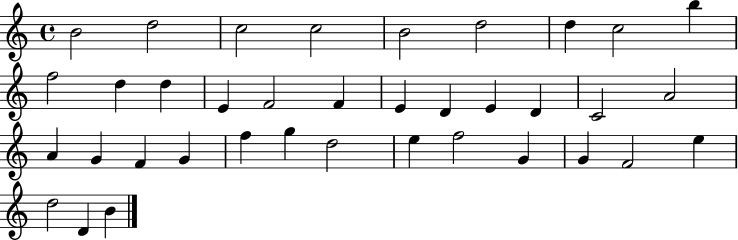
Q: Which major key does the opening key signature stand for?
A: C major